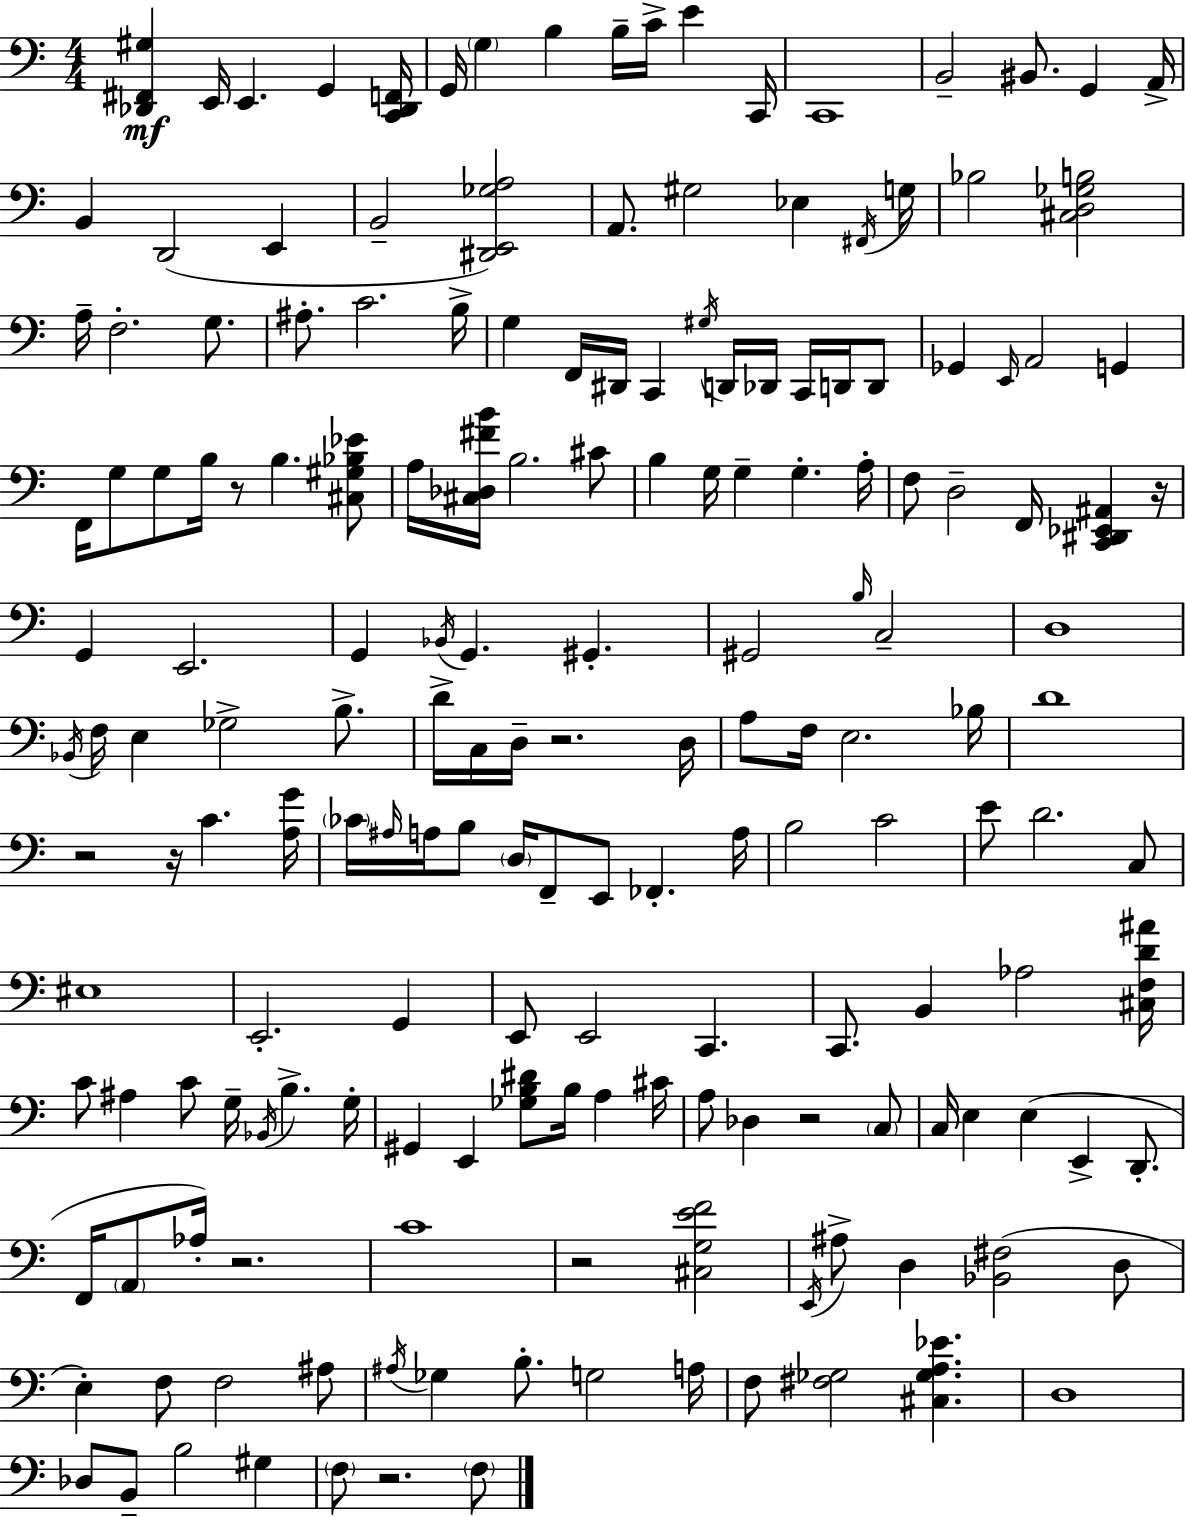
[Db2,F#2,G#3]/q E2/s E2/q. G2/q [C2,Db2,F2]/s G2/s G3/q B3/q B3/s C4/s E4/q C2/s C2/w B2/h B#2/e. G2/q A2/s B2/q D2/h E2/q B2/h [D#2,E2,Gb3,A3]/h A2/e. G#3/h Eb3/q {F#2/s} G3/s Bb3/h [C#3,D3,Gb3,B3]/h A3/s F3/h. G3/e. A#3/e. C4/h. B3/s G3/q F2/s D#2/s C2/q {G#3/s} D2/s Db2/s C2/s D2/s D2/e Gb2/q {E2/s} A2/h G2/q F2/s G3/e G3/e B3/s R/e B3/q. [C#3,G#3,Bb3,Eb4]/e A3/s [C#3,Db3,F#4,B4]/s B3/h. C#4/e B3/q G3/s G3/q G3/q. A3/s F3/e D3/h F2/s [C2,D#2,Eb2,A#2]/q R/s G2/q E2/h. G2/q {Bb2/s} G2/q. G#2/q. G#2/h {B3/s} C3/h D3/w {Bb2/s} F3/s E3/q Gb3/h B3/e. D4/s C3/s D3/s R/h. D3/s A3/e F3/s E3/h. Bb3/s D4/w R/h R/s C4/q. [A3,G4]/s Cb4/s {A#3/s} A3/s B3/e D3/s F2/e E2/e Fb2/q. A3/s B3/h C4/h E4/e D4/h. C3/e E#3/w E2/h. G2/q E2/e E2/h C2/q. C2/e. B2/q Ab3/h [C#3,F3,D4,A#4]/s C4/e A#3/q C4/e G3/s {Bb2/s} B3/q. G3/s G#2/q E2/q [Gb3,B3,D#4]/e B3/s A3/q C#4/s A3/e Db3/q R/h C3/e C3/s E3/q E3/q E2/q D2/e. F2/s A2/e Ab3/s R/h. C4/w R/h [C#3,G3,E4,F4]/h {E2/s} A#3/e D3/q [Bb2,F#3]/h D3/e E3/q F3/e F3/h A#3/e {A#3/s} Gb3/q B3/e. G3/h A3/s F3/e [F#3,Gb3]/h [C#3,Gb3,A3,Eb4]/q. D3/w Db3/e B2/e B3/h G#3/q F3/e R/h. F3/e